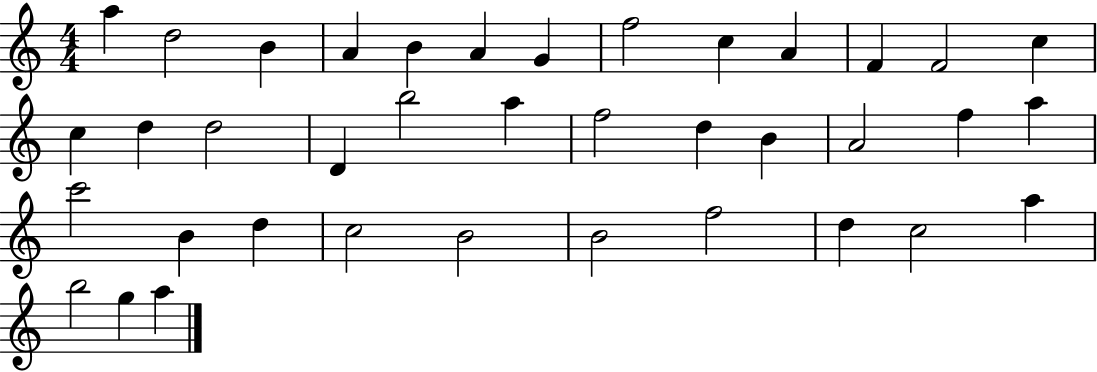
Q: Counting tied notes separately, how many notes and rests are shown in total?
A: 38